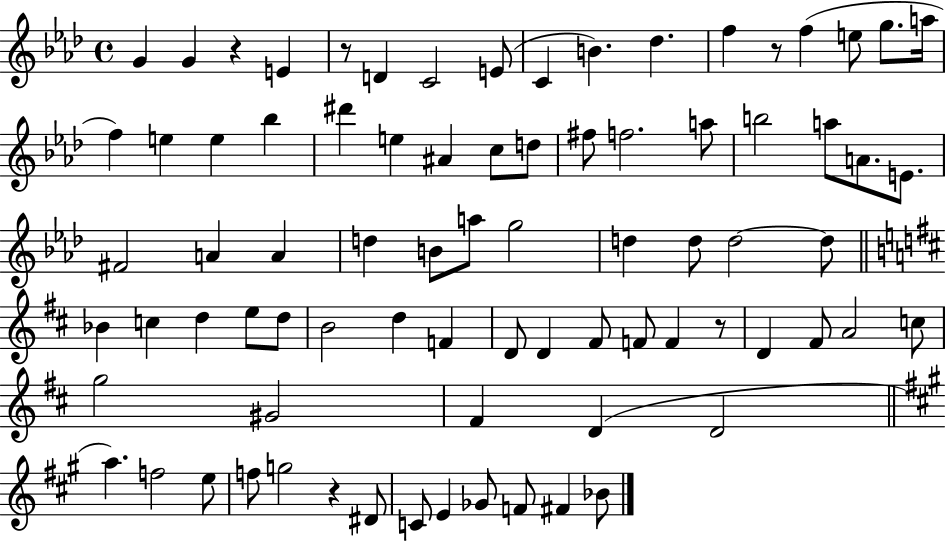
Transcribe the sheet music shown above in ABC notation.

X:1
T:
M:C
L:1/8
K:Ab
G2 G2 z2 =E2 | z =D2 C4 (=E | C2 =B3) d3 | f2 z (f2 =e g3/2 =a/2 |
f2) =e2 =e2 b2 | ^d'2 =e2 ^A2 c =d | ^f =f6 =a | =b4 =a =A3/2 =E3/2 |
^F4 =A2 =A2 | =d2 =B =a g4 | =d2 =d =d4- =d ||
K:Bm
_B2 =c2 d2 e d | B4 d2 =F2 | D D2 F =F =F2 z | D2 F A4 =c |
g4 ^G4 | F2 (D2 D4 ||
K:A
a3) =f4 e | =f =g4 z2 ^D | =C E2 _G =F ^F2 _B |]